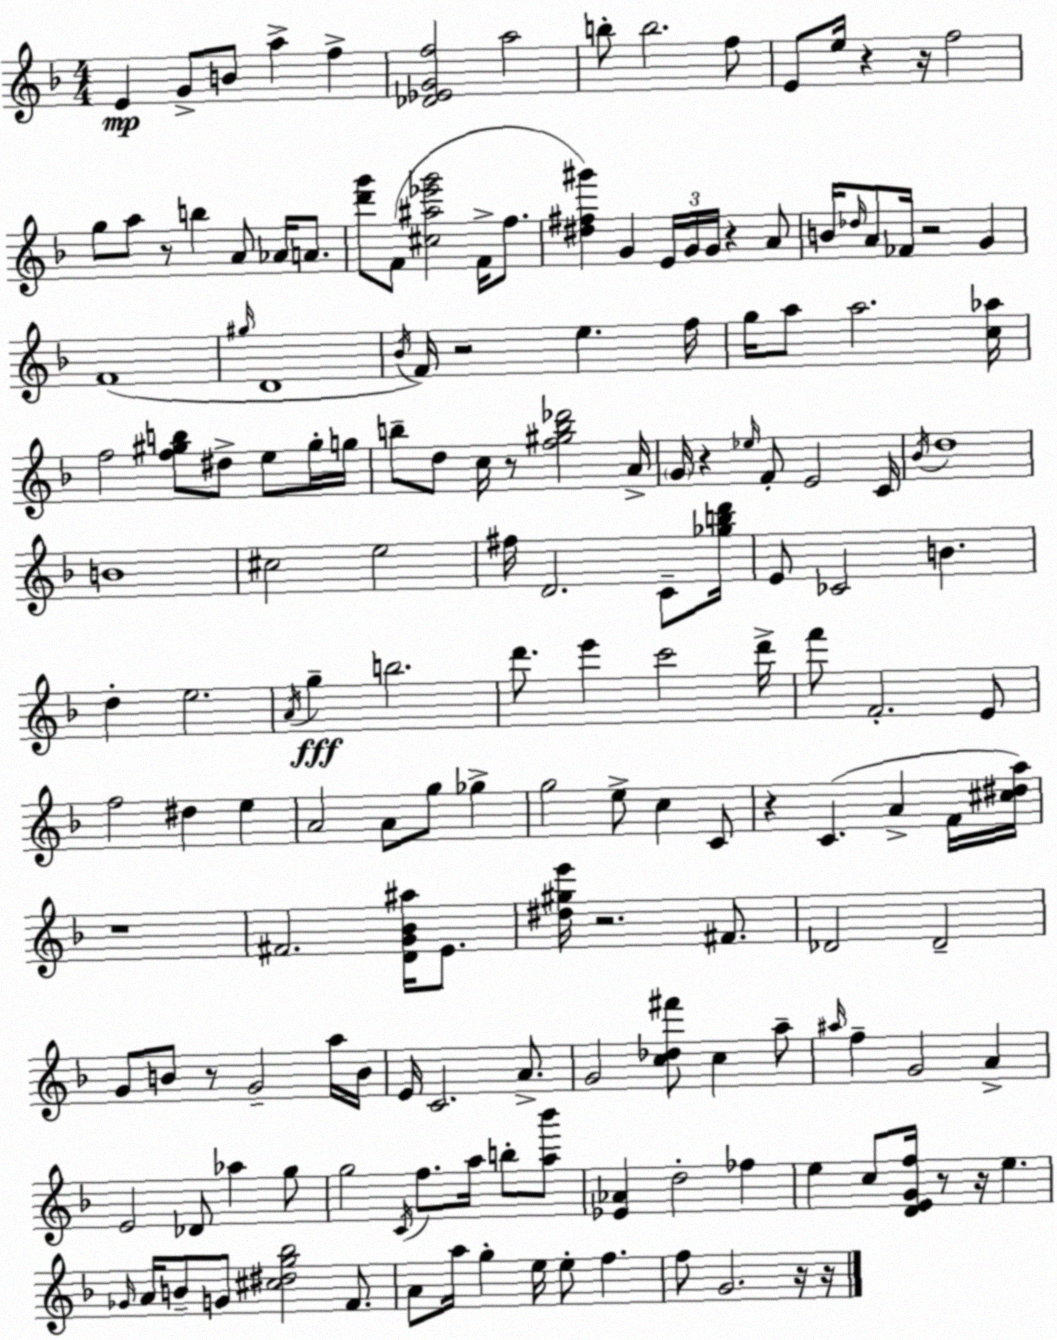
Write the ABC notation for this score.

X:1
T:
M:4/4
L:1/8
K:F
!mp!E2 !accent!G =B !accent!a2 !accent!f2 | [_D_EGf]4 a4 | .=b =b6 f | E e/2 z2 z/2 f4 |
g a z =b2 A _A/2 =A3/2 | [d'g'] (F [^c^a_e'g']4 !accent!F/2 f3/2 | [^d^f^g']2) =G2 (3E/2 =G/2 =G/2 z2 A | =B/2 {_d/2} A _F/2 z4 G2 |
(F8 | {^g/2} D8 | {/B/2} F/2) z4 e3 f/2 | g/2 a a6 [c_a]/2 |
f4 [f^g=b] !accent!^d e .^g/2 =g/2 | !tenuto!=b d c/2 z [f^g=b_d']4 !accent!A/2 | G/2 z2 {_e/2} .F =E4 C/2 | {/B/2} d8 |
=B8 | ^c4 e4 | ^f/2 D6 !tenuto!C [_g=bd']/2 | E _C4 =B3 |
.d2 e6 | {/A/2} !fff!!tenuto!g2 =b6 | d'3/2 e'2 c'4 !accent!d'/2 | f' .F6 E |
f4 ^d2 e2 | A4 A g !accent!_g2 | g4 !accent!e c2 C | z2 (C3 !accent!A2 F/2 [^c^da]/2) |
z8 | ^F6 [DGB^a]/2 E3/2 | [^d^ge']/2 z6 ^F3/2 | _D4 !tenuto!_D4 |
G =B z !tenuto!G4 a/2 =B/2 | E/2 C6 !accent!A3/2 | G4 [c_d^f'] c2 !tenuto!a | {^a/2} !tenuto!f2 G4 !accent!=A2 |
E4 _D _a2 g | g4 {/C/2} f3/2 a/2 .=b [a_b'] | [_E_A]2 .d4 _f2 | e2 c [DEGf]/2 z z/2 e3 |
{_G/2} A/2 !tenuto!=B =G [^c^d=g_b]4 F3/2 | A a/2 .g2 e/2 .e f3 | f G6 z/2 z/2 |]